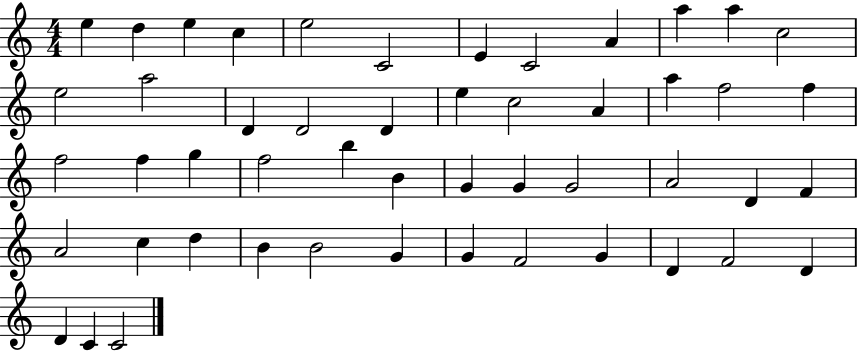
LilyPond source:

{
  \clef treble
  \numericTimeSignature
  \time 4/4
  \key c \major
  e''4 d''4 e''4 c''4 | e''2 c'2 | e'4 c'2 a'4 | a''4 a''4 c''2 | \break e''2 a''2 | d'4 d'2 d'4 | e''4 c''2 a'4 | a''4 f''2 f''4 | \break f''2 f''4 g''4 | f''2 b''4 b'4 | g'4 g'4 g'2 | a'2 d'4 f'4 | \break a'2 c''4 d''4 | b'4 b'2 g'4 | g'4 f'2 g'4 | d'4 f'2 d'4 | \break d'4 c'4 c'2 | \bar "|."
}